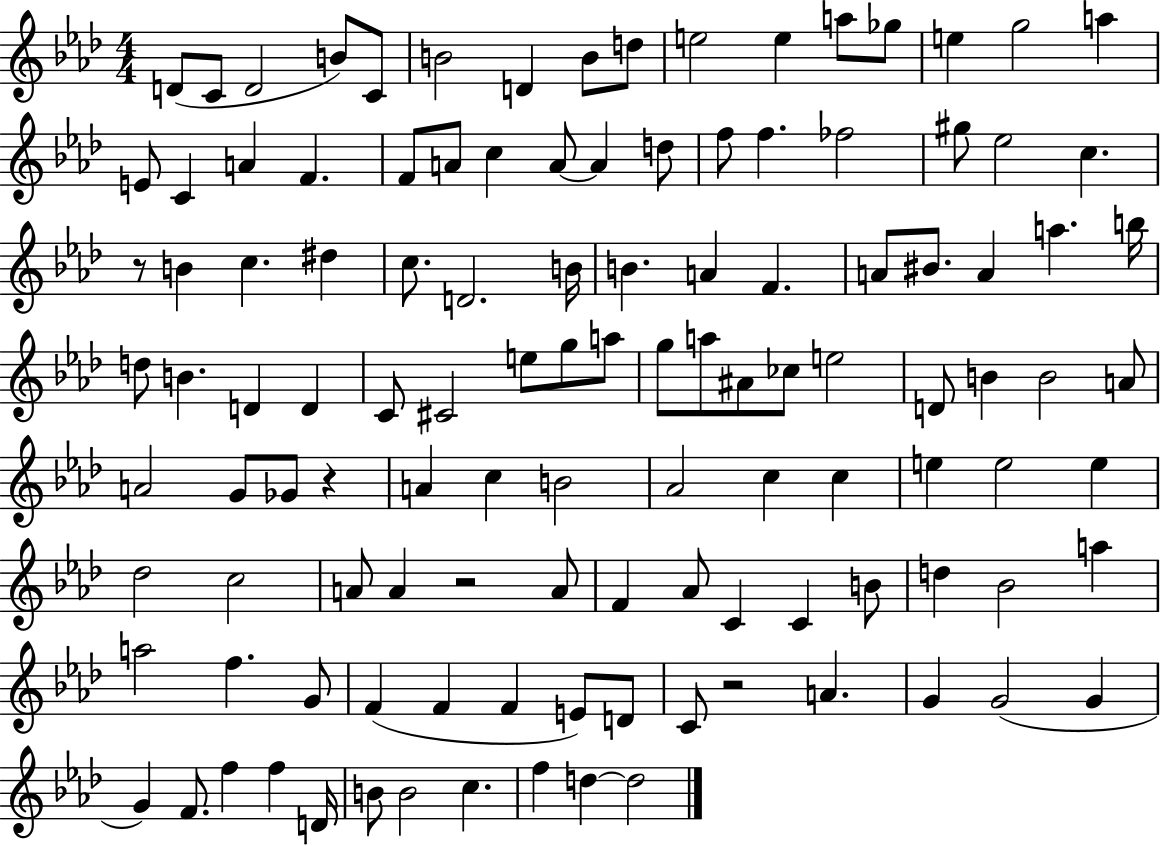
{
  \clef treble
  \numericTimeSignature
  \time 4/4
  \key aes \major
  d'8( c'8 d'2 b'8) c'8 | b'2 d'4 b'8 d''8 | e''2 e''4 a''8 ges''8 | e''4 g''2 a''4 | \break e'8 c'4 a'4 f'4. | f'8 a'8 c''4 a'8~ a'4 d''8 | f''8 f''4. fes''2 | gis''8 ees''2 c''4. | \break r8 b'4 c''4. dis''4 | c''8. d'2. b'16 | b'4. a'4 f'4. | a'8 bis'8. a'4 a''4. b''16 | \break d''8 b'4. d'4 d'4 | c'8 cis'2 e''8 g''8 a''8 | g''8 a''8 ais'8 ces''8 e''2 | d'8 b'4 b'2 a'8 | \break a'2 g'8 ges'8 r4 | a'4 c''4 b'2 | aes'2 c''4 c''4 | e''4 e''2 e''4 | \break des''2 c''2 | a'8 a'4 r2 a'8 | f'4 aes'8 c'4 c'4 b'8 | d''4 bes'2 a''4 | \break a''2 f''4. g'8 | f'4( f'4 f'4 e'8) d'8 | c'8 r2 a'4. | g'4 g'2( g'4 | \break g'4) f'8. f''4 f''4 d'16 | b'8 b'2 c''4. | f''4 d''4~ d''2 | \bar "|."
}